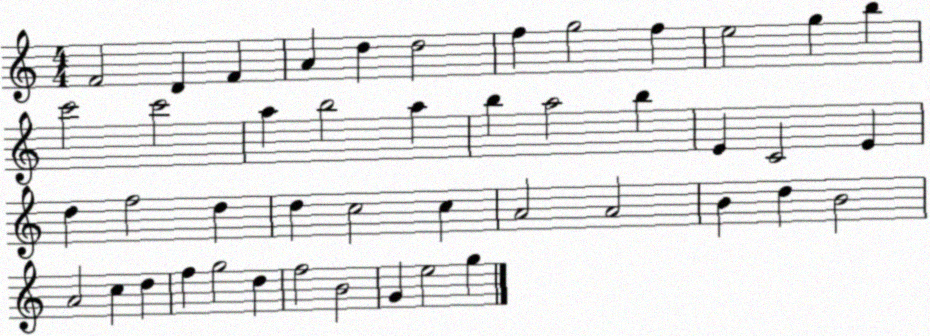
X:1
T:
M:4/4
L:1/8
K:C
F4 D2 F2 | A2 d2 d4 | f2 g4 f2 | e4 g2 b2 |
c'4 c'4 | a2 b4 a2 | b2 a4 b2 | E2 C4 E2 |
d2 f4 d2 | d2 c4 c2 | A4 A4 | B2 d2 B4 |
A4 c2 d2 | f2 g4 d2 | f4 B4 | G2 e4 g2 |]